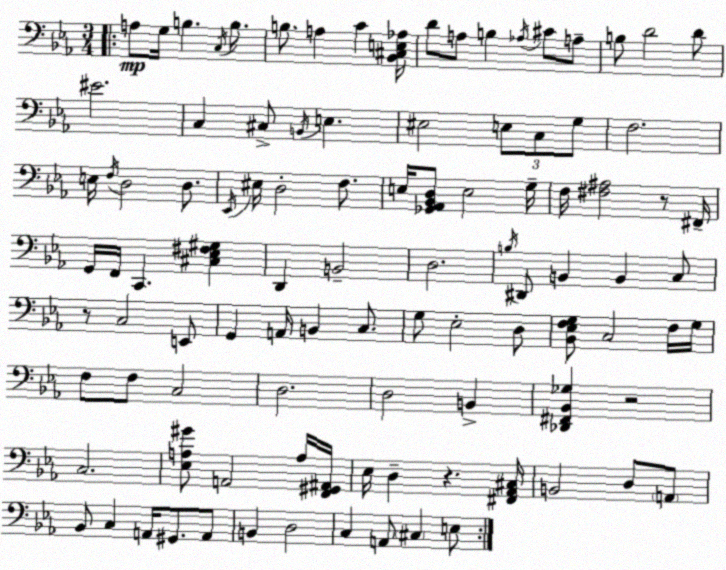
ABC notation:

X:1
T:
M:3/4
L:1/8
K:Eb clef=bass
|: !mp!=A, G,/2 =B,3 {/C,/2} =B,3/2 | =B,3/2 =A,2 C2 [_B,,^C,=E,_A,]/2 | D =A, =B,2 {/_A,/2} ^C !tenuto!=A, | =B, D4 D |
^E6 | C,2 !accent!^C, {/=B,,/2} =E,3 | ^E,4 (3=E, C, G, | F,6 |
=E,/2 {/F,/2} D,4 D,3/2 | {/E,,/2} ^E,/2 .D,4 F,3/2 | =E,/2 [_G,,A,,B,,D,] =E,4 !tenuto!=G,/2 | F,/2 [^F,^A,]4 z !tenuto!^F,,/2 |
G,,/2 F,,/2 C,,3 [^C,E,^F,^G,]2 | D,,2 !tenuto!=B,,4 | D,6 | {/=B,/2} ^D,, =B,,2 =B,,2 C, |
z C,4 =E,, | G,,2 =A,,/2 =B,,2 C,3/2 | G, .E,4 D, | [B,,E,F,G,] C,4 F,/2 G,/2 |
F, F, C,4 | D,6 | D,4 !accent!=B,,2 | [_D,,^F,,B,,_G,]2 z4 |
C,6 | [E,=A,^G] =A,,4 =A,/2 [F,,^G,,^A,,]/2 | E,/2 !tenuto!D,2 z3 [^F,,A,,^C,]/2 | =B,,4 D, =A,, |
B,, C,2 =A,,/2 ^G,,3/2 =A,, | =B,,2 D,4 | C,2 =A,, ^C,2 =E, :|